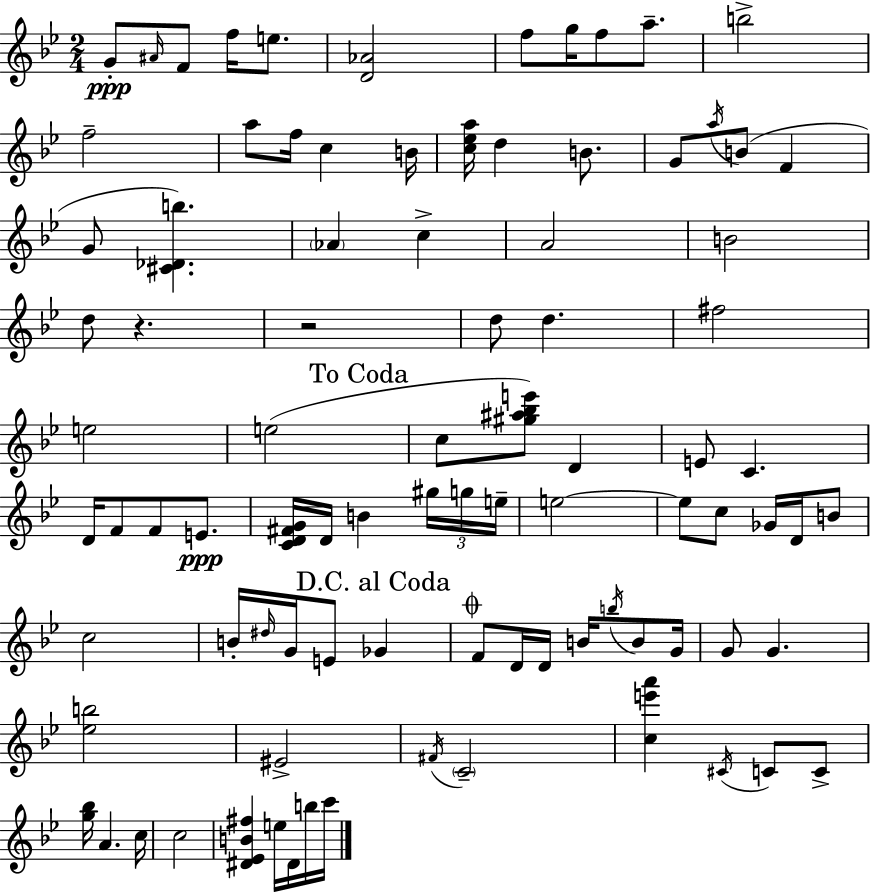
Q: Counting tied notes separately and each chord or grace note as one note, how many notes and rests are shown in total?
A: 90